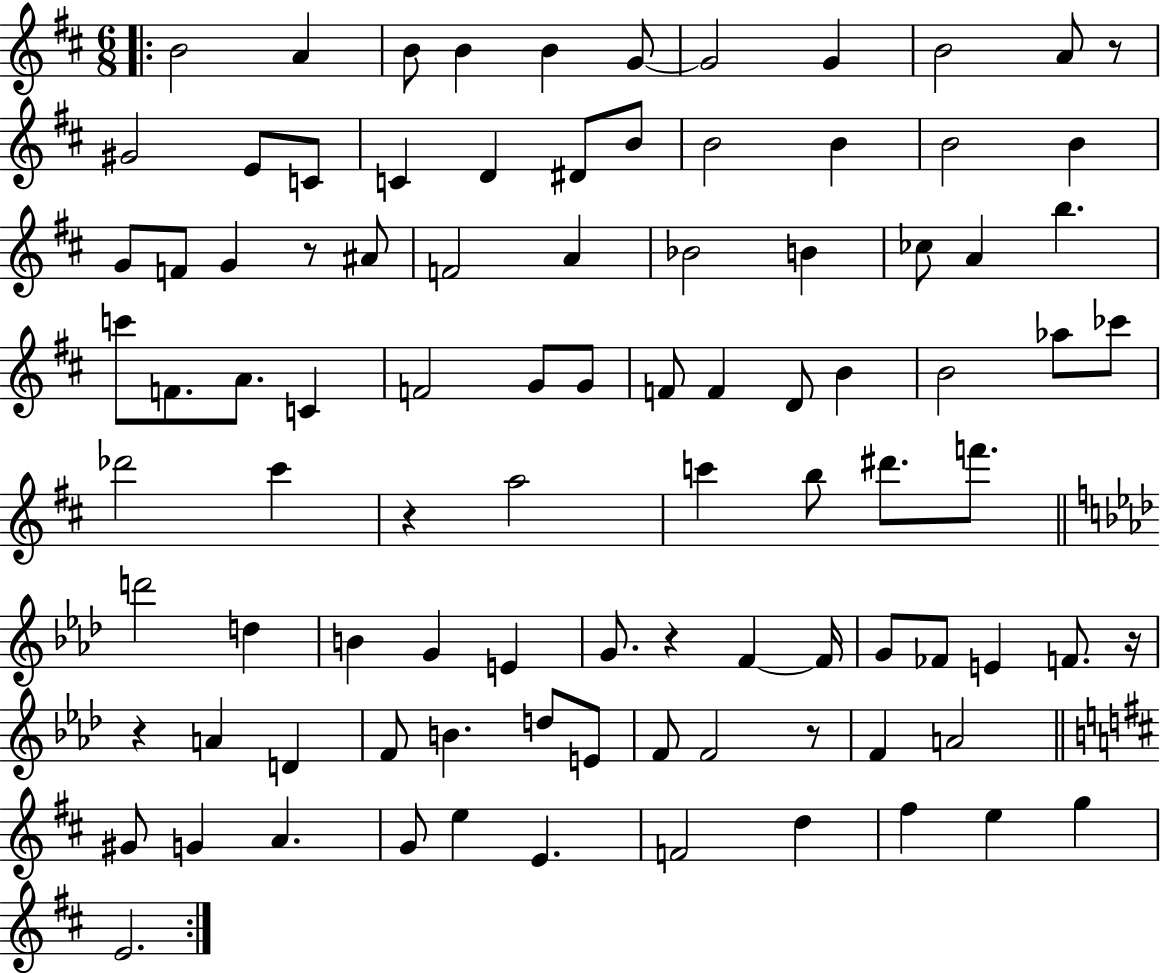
{
  \clef treble
  \numericTimeSignature
  \time 6/8
  \key d \major
  \repeat volta 2 { \bar ".|:" b'2 a'4 | b'8 b'4 b'4 g'8~ | g'2 g'4 | b'2 a'8 r8 | \break gis'2 e'8 c'8 | c'4 d'4 dis'8 b'8 | b'2 b'4 | b'2 b'4 | \break g'8 f'8 g'4 r8 ais'8 | f'2 a'4 | bes'2 b'4 | ces''8 a'4 b''4. | \break c'''8 f'8. a'8. c'4 | f'2 g'8 g'8 | f'8 f'4 d'8 b'4 | b'2 aes''8 ces'''8 | \break des'''2 cis'''4 | r4 a''2 | c'''4 b''8 dis'''8. f'''8. | \bar "||" \break \key f \minor d'''2 d''4 | b'4 g'4 e'4 | g'8. r4 f'4~ f'16 | g'8 fes'8 e'4 f'8. r16 | \break r4 a'4 d'4 | f'8 b'4. d''8 e'8 | f'8 f'2 r8 | f'4 a'2 | \break \bar "||" \break \key b \minor gis'8 g'4 a'4. | g'8 e''4 e'4. | f'2 d''4 | fis''4 e''4 g''4 | \break e'2. | }
}